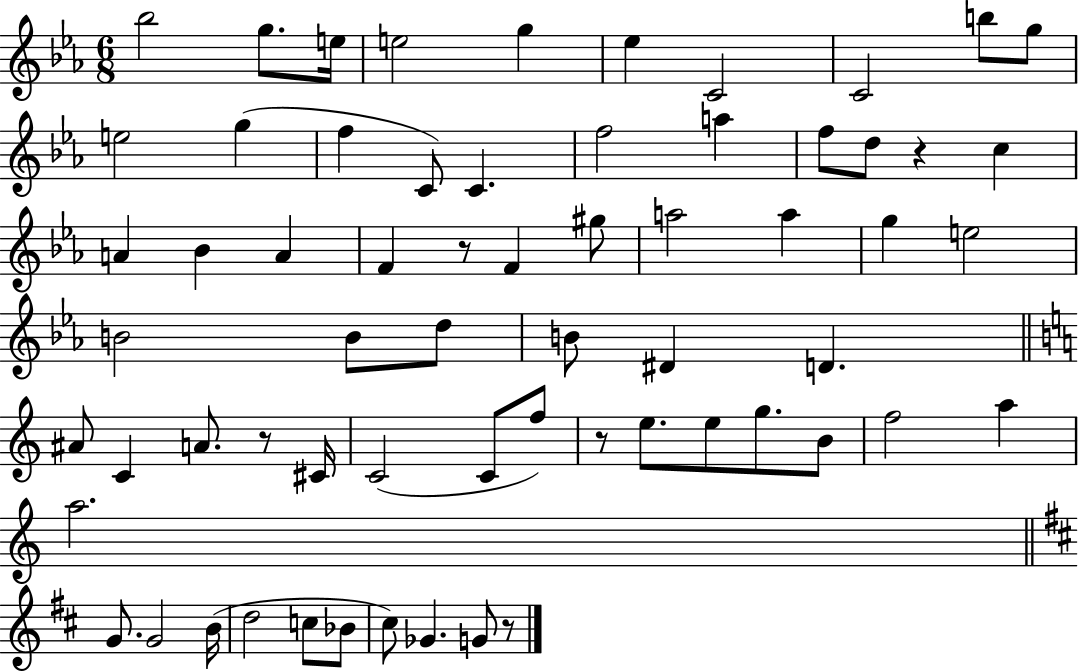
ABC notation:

X:1
T:
M:6/8
L:1/8
K:Eb
b4 g3/2 =e/2 | =e4 g2 | e2 C4 | C4 =b g |
=e4 (g2 | f2 C) C3 | f4 =a2 | f d z2 c2 |
=A2 B2 =A2 | F2 z F2 ^g | =a4 =a2 | g2 =e4 |
=B4 =B d | =B ^D2 =D3 ||
K:C
^A C2 =A3/2 z ^C/2 | (C4 C f) | z e3/2 e g3/2 B | f4 a2 |
a6 ||
K:Bm
G3/2 G4 (B/2 | d4 =c _B | c) _G3 =G z |]